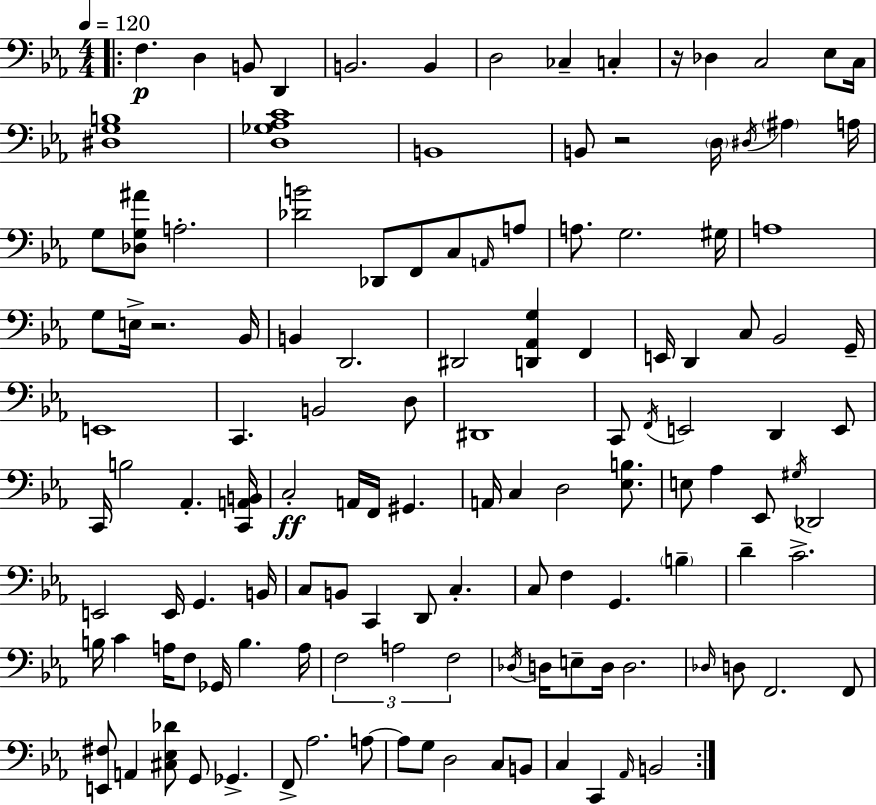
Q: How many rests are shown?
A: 3